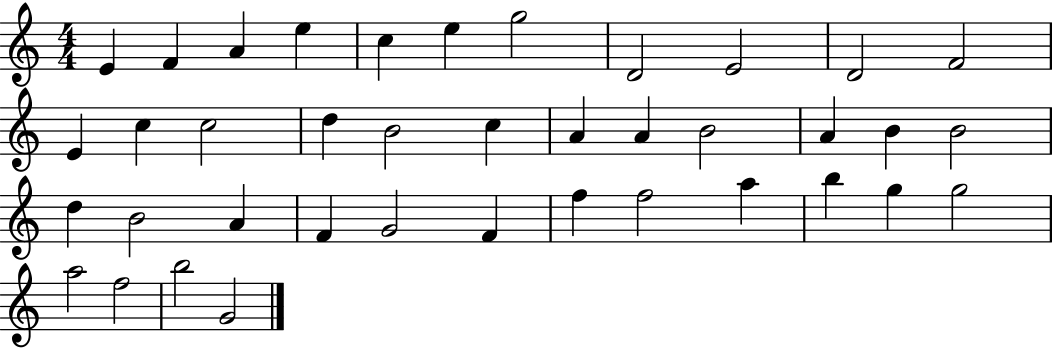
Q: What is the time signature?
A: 4/4